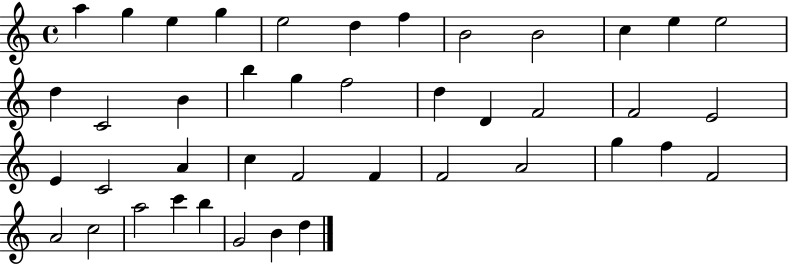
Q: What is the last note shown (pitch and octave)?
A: D5